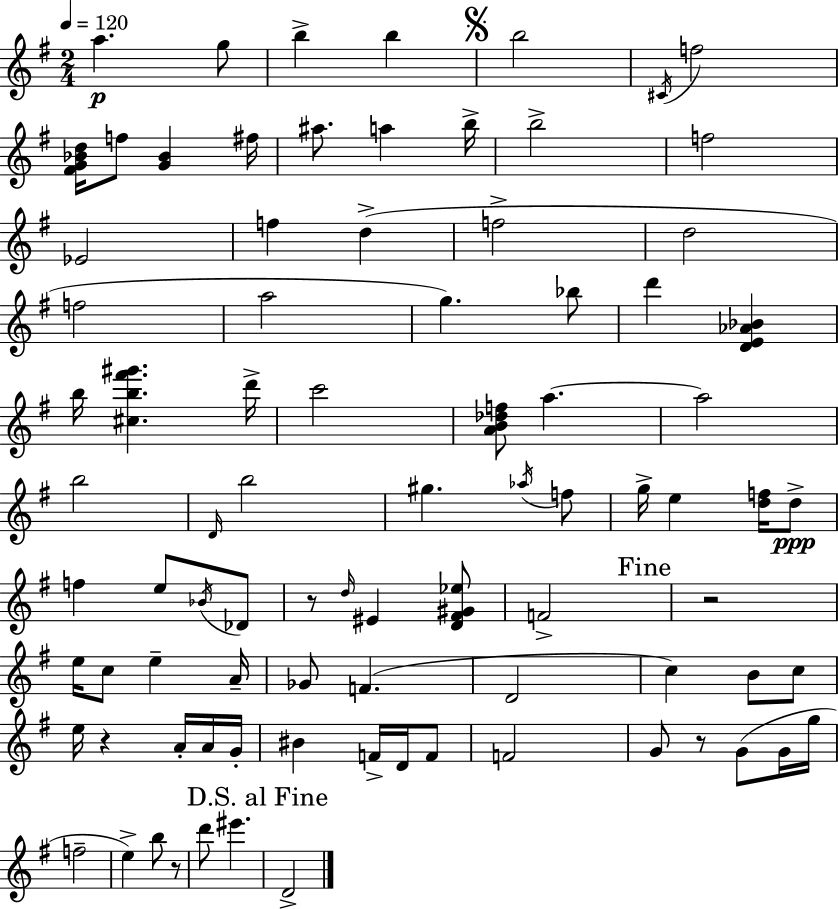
A5/q. G5/e B5/q B5/q B5/h {C#4/s} F5/h [F#4,G4,Bb4,D5]/s F5/e [G4,Bb4]/q F#5/s A#5/e. A5/q B5/s B5/h F5/h Eb4/h F5/q D5/q F5/h D5/h F5/h A5/h G5/q. Bb5/e D6/q [D4,E4,Ab4,Bb4]/q B5/s [C#5,B5,F#6,G#6]/q. D6/s C6/h [A4,B4,Db5,F5]/e A5/q. A5/h B5/h {D4/s} B5/h G#5/q. {Ab5/s} F5/e G5/s E5/q [D5,F5]/s D5/e F5/q E5/e {Bb4/s} Db4/e R/e {D5/s} E#4/q [D4,F#4,G#4,Eb5]/e F4/h R/h E5/s C5/e E5/q A4/s Gb4/e F4/q. D4/h C5/q B4/e C5/e E5/s R/q A4/s A4/s G4/s B#4/q F4/s D4/s F4/e F4/h G4/e R/e G4/e G4/s G5/s F5/h E5/q B5/e R/e D6/e E#6/q. D4/h